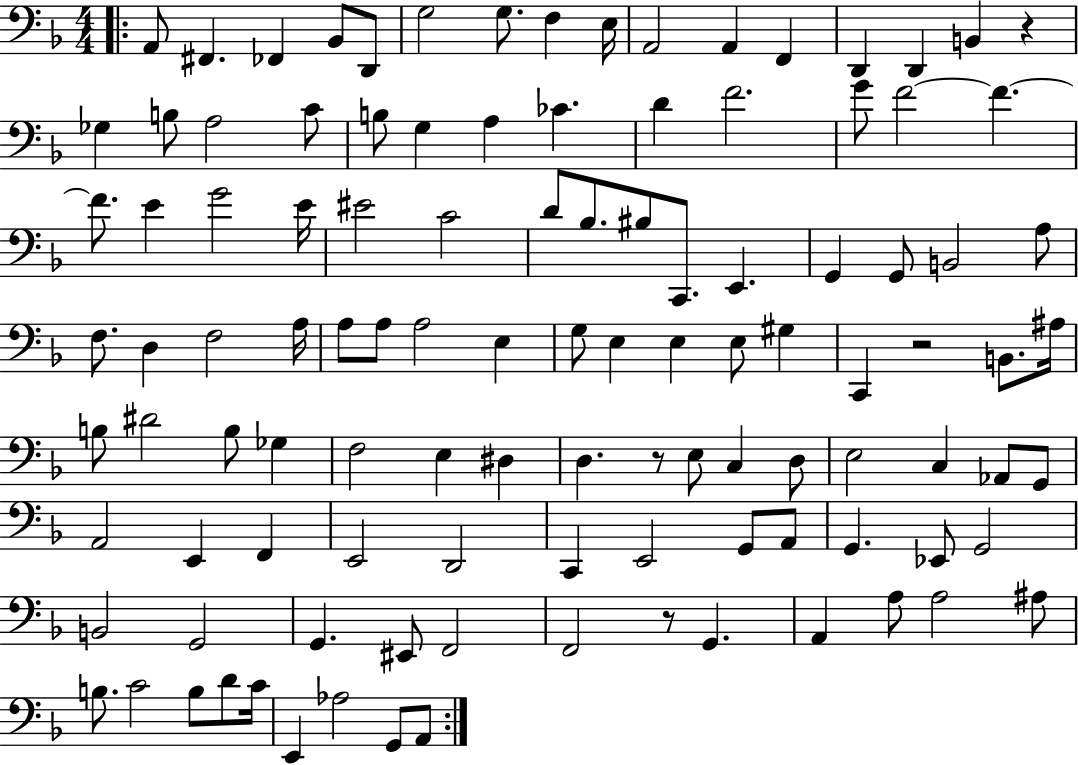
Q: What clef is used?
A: bass